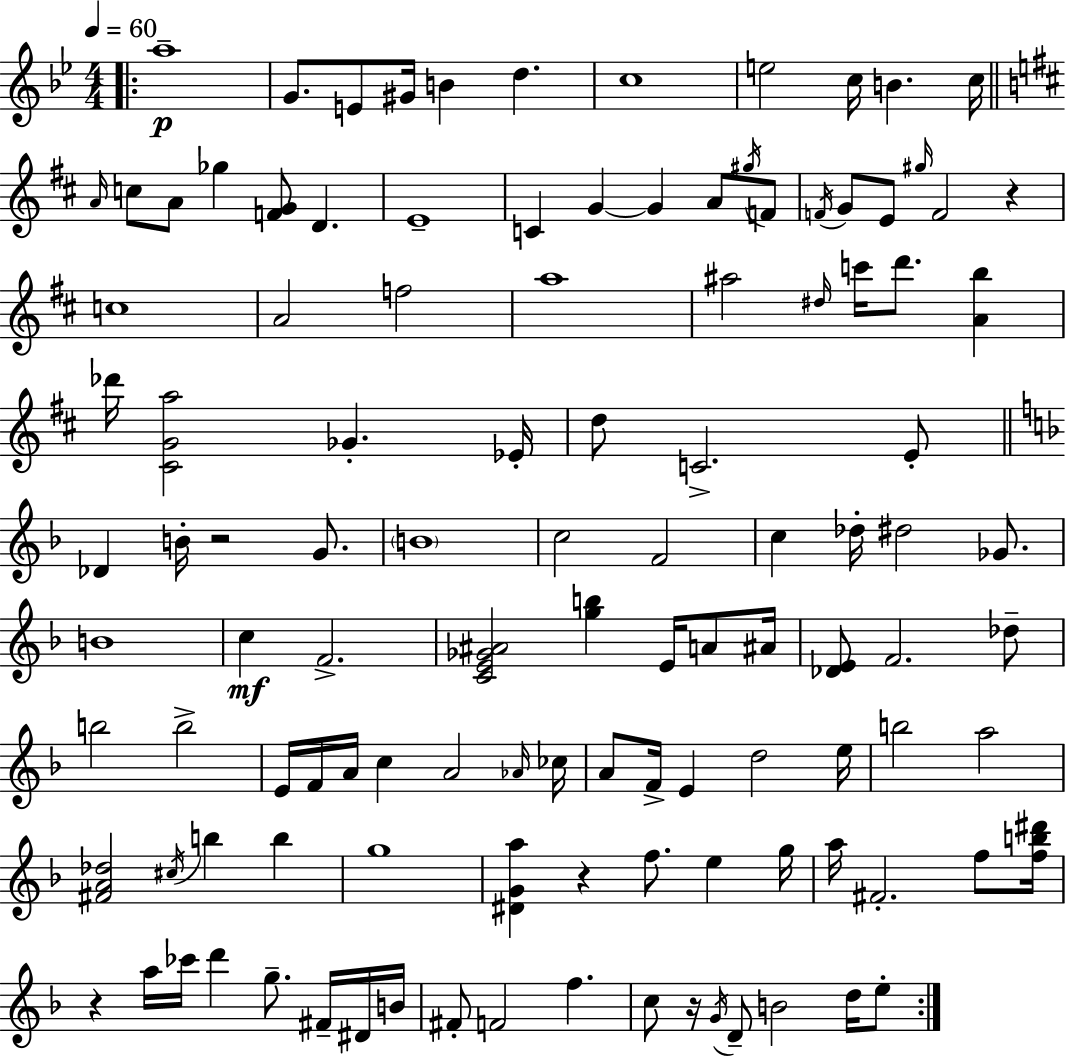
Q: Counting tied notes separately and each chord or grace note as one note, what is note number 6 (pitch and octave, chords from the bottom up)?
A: D5